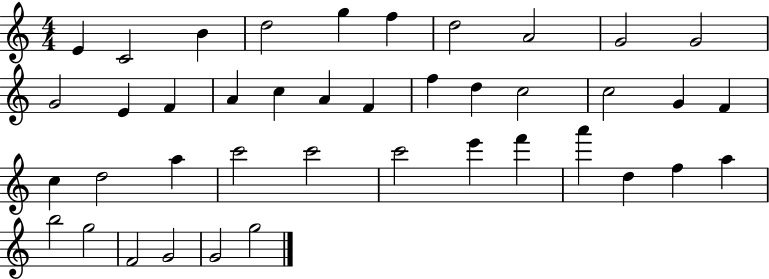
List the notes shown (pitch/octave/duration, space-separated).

E4/q C4/h B4/q D5/h G5/q F5/q D5/h A4/h G4/h G4/h G4/h E4/q F4/q A4/q C5/q A4/q F4/q F5/q D5/q C5/h C5/h G4/q F4/q C5/q D5/h A5/q C6/h C6/h C6/h E6/q F6/q A6/q D5/q F5/q A5/q B5/h G5/h F4/h G4/h G4/h G5/h